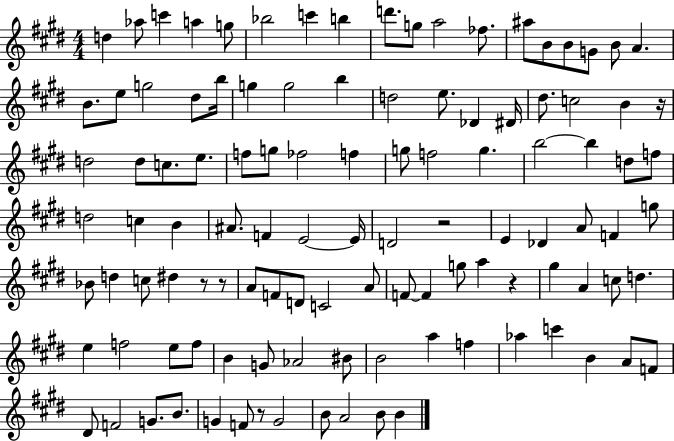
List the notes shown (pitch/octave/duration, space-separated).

D5/q Ab5/e C6/q A5/q G5/e Bb5/h C6/q B5/q D6/e. G5/e A5/h Fb5/e. A#5/e B4/e B4/e G4/e B4/e A4/q. B4/e. E5/e G5/h D#5/e B5/s G5/q G5/h B5/q D5/h E5/e. Db4/q D#4/s D#5/e. C5/h B4/q R/s D5/h D5/e C5/e. E5/e. F5/e G5/e Fb5/h F5/q G5/e F5/h G5/q. B5/h B5/q D5/e F5/e D5/h C5/q B4/q A#4/e. F4/q E4/h E4/s D4/h R/h E4/q Db4/q A4/e F4/q G5/e Bb4/e D5/q C5/e D#5/q R/e R/e A4/e F4/e D4/e C4/h A4/e F4/e F4/q G5/e A5/q R/q G#5/q A4/q C5/e D5/q. E5/q F5/h E5/e F5/e B4/q G4/e Ab4/h B#4/e B4/h A5/q F5/q Ab5/q C6/q B4/q A4/e F4/e D#4/e F4/h G4/e. B4/e. G4/q F4/e R/e G4/h B4/e A4/h B4/e B4/q